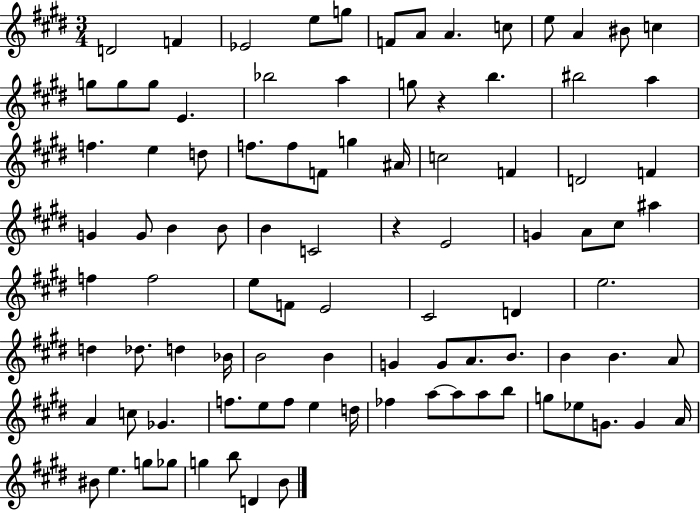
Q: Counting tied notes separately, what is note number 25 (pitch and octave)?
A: E5